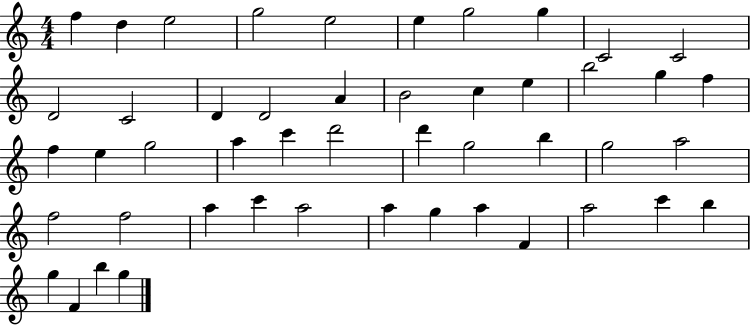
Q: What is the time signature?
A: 4/4